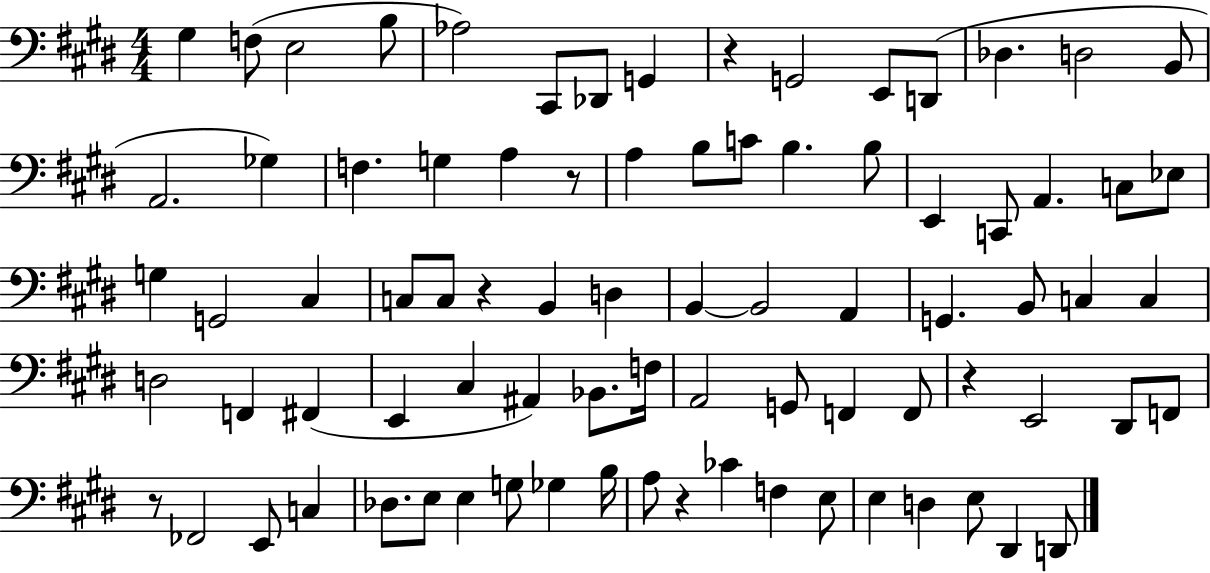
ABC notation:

X:1
T:
M:4/4
L:1/8
K:E clef=bass
G,2 (=F, E,4 B, | _A,4) C,, _D,, =G,,2 | z2 =G,,4 E,, (=D,, | _D,3 =D,4 B,, |
A,,6 _G,2) | =F,3 =G,2 A,2 z | A,2 B, =C B,3 B, | E,,2 =C,, A,,3 =C, _E, |
=G,2 =G,,4 C,2 | =C, =C, z2 B,,2 =D,2 | B,,2- B,,4 A,,2 | =G,,3 B,, =C,2 =C,2 |
=D,4 =F,,2 (^F,,2 | E,,2 C,2 ^A,,2) _B,,3/2 =F,/2 | A,,4 =G,, =F,,2 =F,, | z2 E,,4 D,, =F,, |
z _F,,4 E,, =C,2 | _D,3/2 E, E,2 =G, _G,2 B,/2 | A, z2 _C2 =F,2 E, | E,2 =D,2 E, ^D,,2 =D,, |]